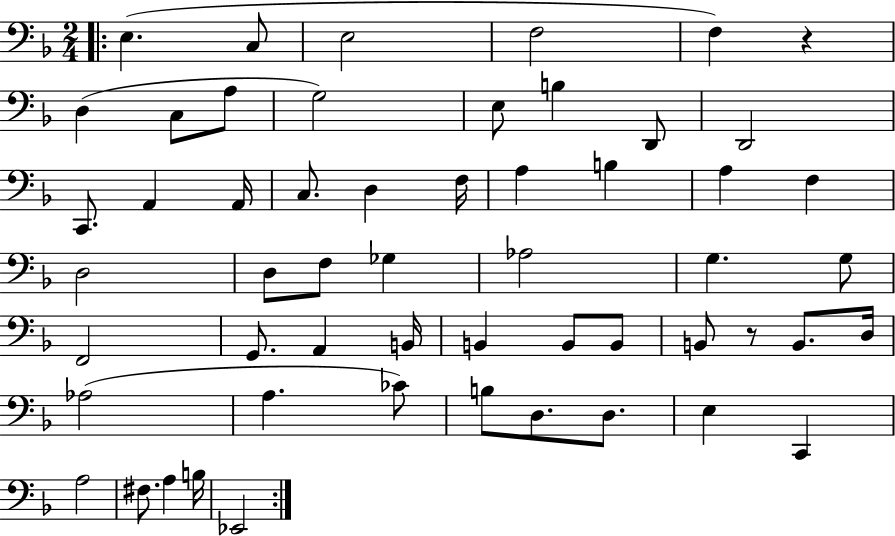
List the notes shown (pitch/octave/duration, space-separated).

E3/q. C3/e E3/h F3/h F3/q R/q D3/q C3/e A3/e G3/h E3/e B3/q D2/e D2/h C2/e. A2/q A2/s C3/e. D3/q F3/s A3/q B3/q A3/q F3/q D3/h D3/e F3/e Gb3/q Ab3/h G3/q. G3/e F2/h G2/e. A2/q B2/s B2/q B2/e B2/e B2/e R/e B2/e. D3/s Ab3/h A3/q. Cb4/e B3/e D3/e. D3/e. E3/q C2/q A3/h F#3/e. A3/q B3/s Eb2/h